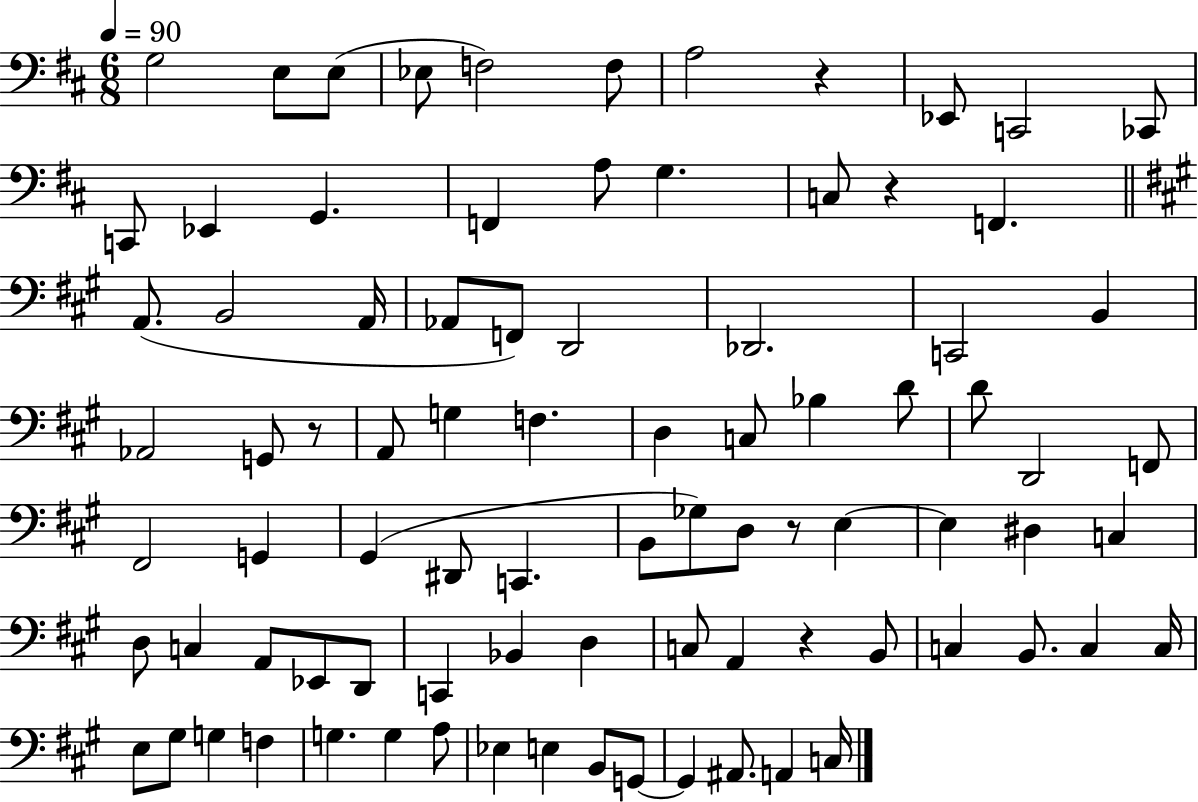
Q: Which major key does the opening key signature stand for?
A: D major